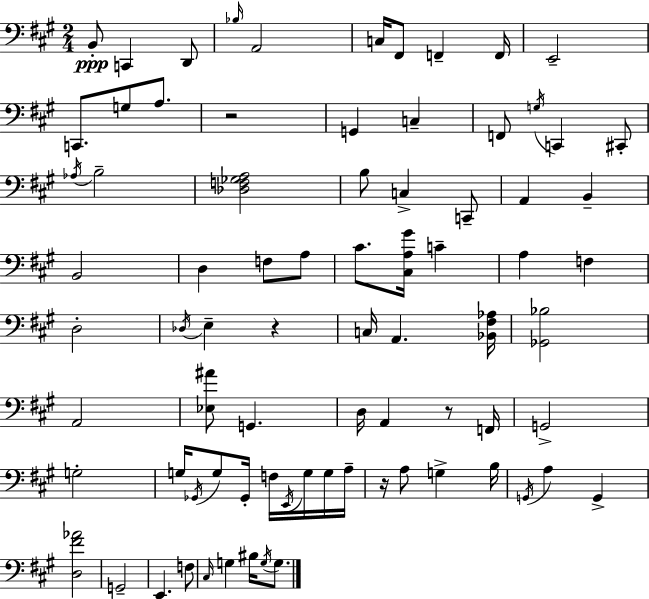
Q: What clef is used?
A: bass